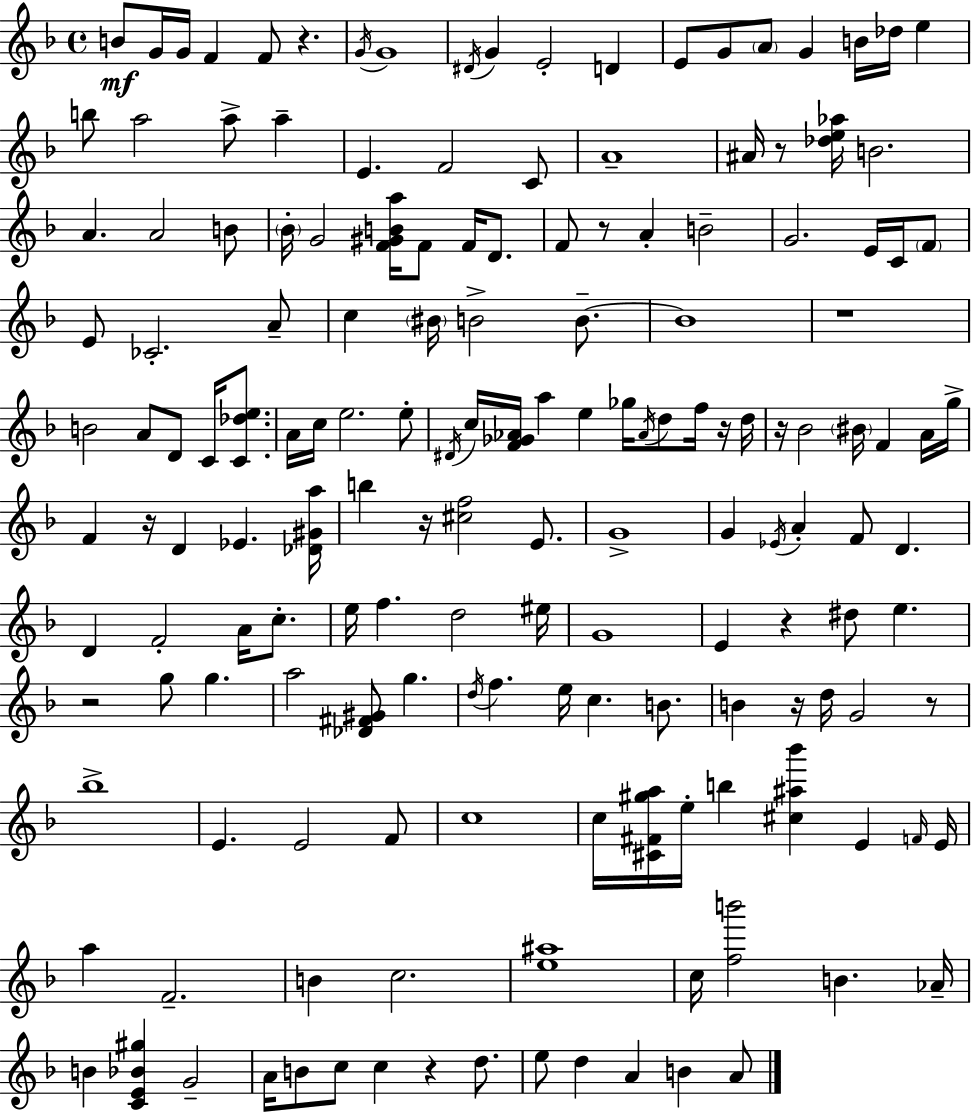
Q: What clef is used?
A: treble